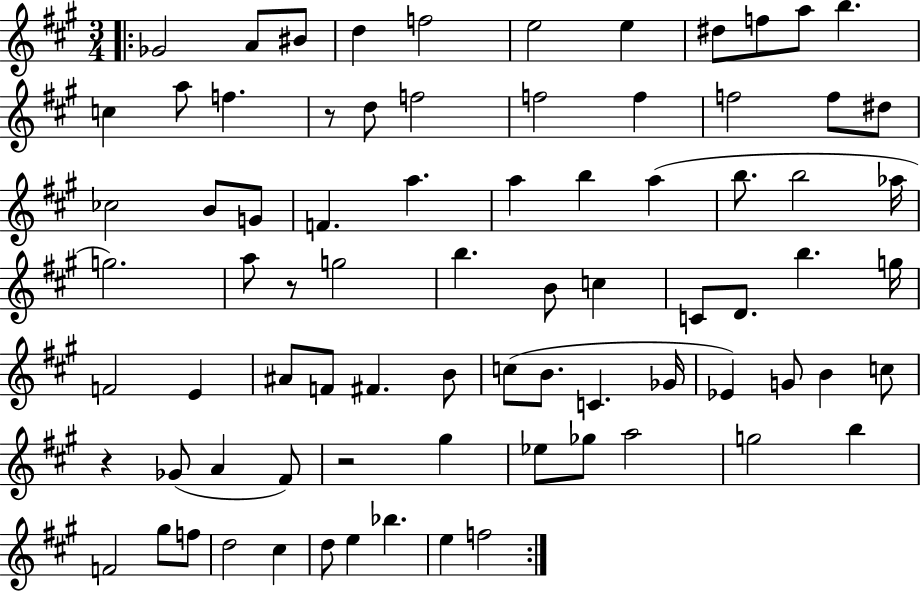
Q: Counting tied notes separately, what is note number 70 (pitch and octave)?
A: C#5